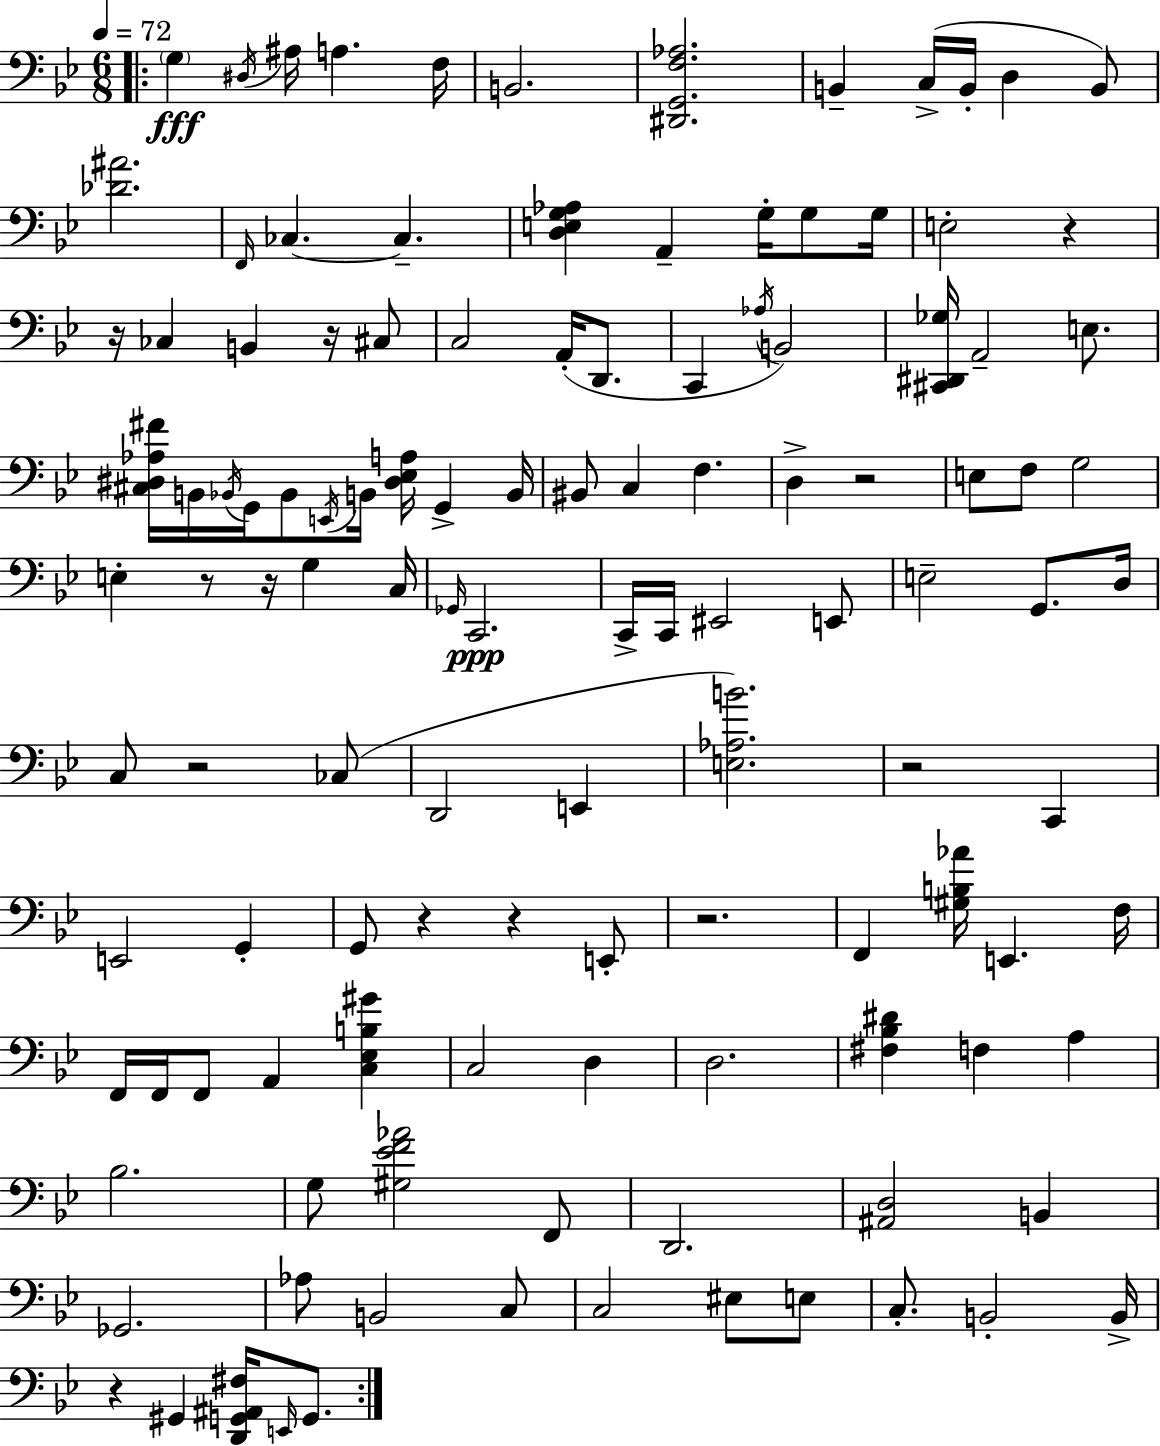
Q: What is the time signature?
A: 6/8